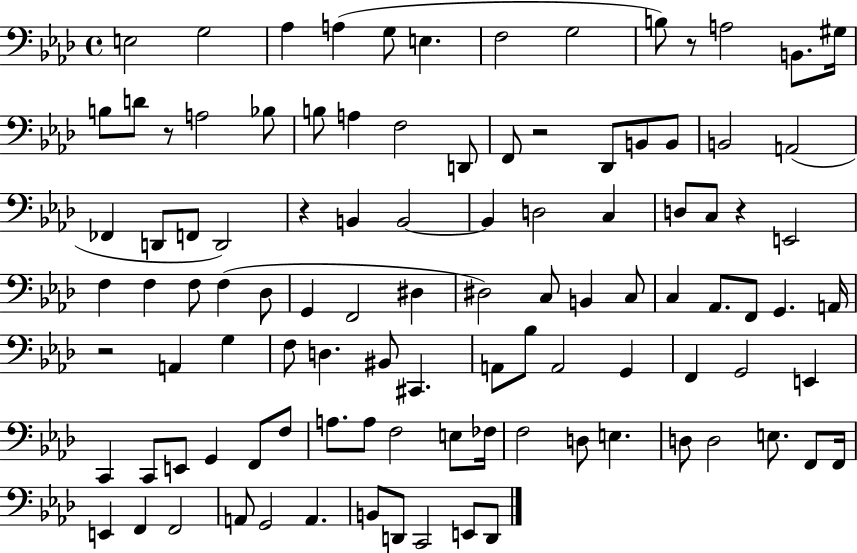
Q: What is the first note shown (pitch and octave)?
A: E3